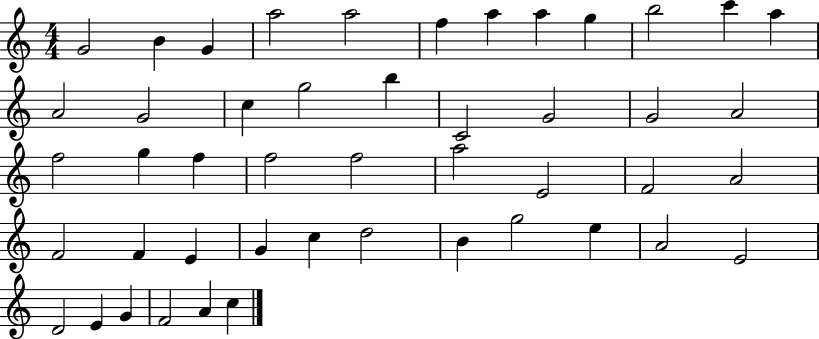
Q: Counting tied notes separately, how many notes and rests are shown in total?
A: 47